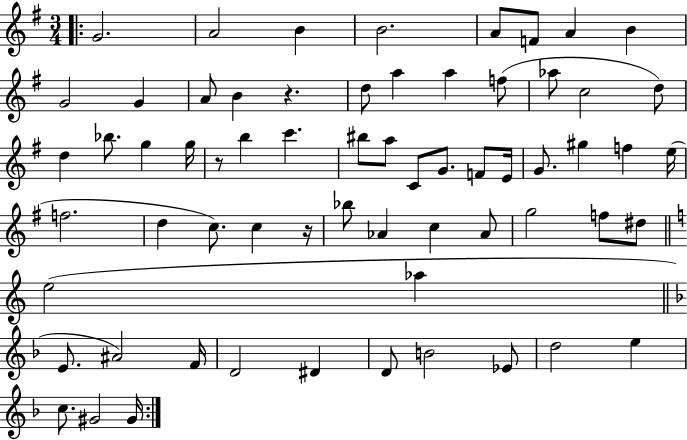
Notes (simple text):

G4/h. A4/h B4/q B4/h. A4/e F4/e A4/q B4/q G4/h G4/q A4/e B4/q R/q. D5/e A5/q A5/q F5/e Ab5/e C5/h D5/e D5/q Bb5/e. G5/q G5/s R/e B5/q C6/q. B#5/e A5/e C4/e G4/e. F4/e E4/s G4/e. G#5/q F5/q E5/s F5/h. D5/q C5/e. C5/q R/s Bb5/e Ab4/q C5/q Ab4/e G5/h F5/e D#5/e E5/h Ab5/q E4/e. A#4/h F4/s D4/h D#4/q D4/e B4/h Eb4/e D5/h E5/q C5/e. G#4/h G#4/s